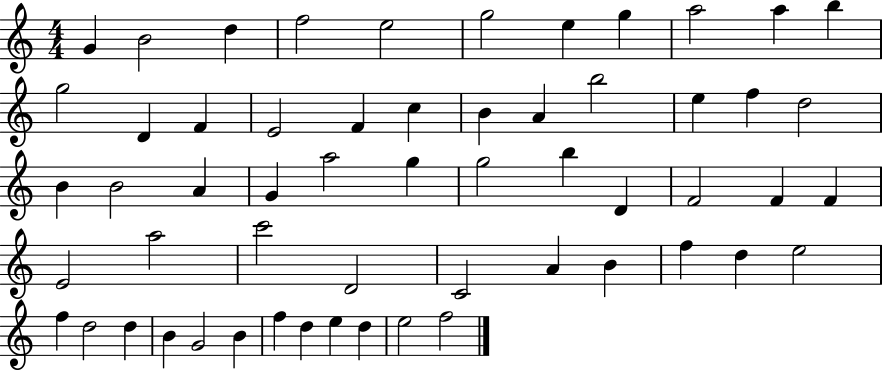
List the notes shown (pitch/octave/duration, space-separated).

G4/q B4/h D5/q F5/h E5/h G5/h E5/q G5/q A5/h A5/q B5/q G5/h D4/q F4/q E4/h F4/q C5/q B4/q A4/q B5/h E5/q F5/q D5/h B4/q B4/h A4/q G4/q A5/h G5/q G5/h B5/q D4/q F4/h F4/q F4/q E4/h A5/h C6/h D4/h C4/h A4/q B4/q F5/q D5/q E5/h F5/q D5/h D5/q B4/q G4/h B4/q F5/q D5/q E5/q D5/q E5/h F5/h